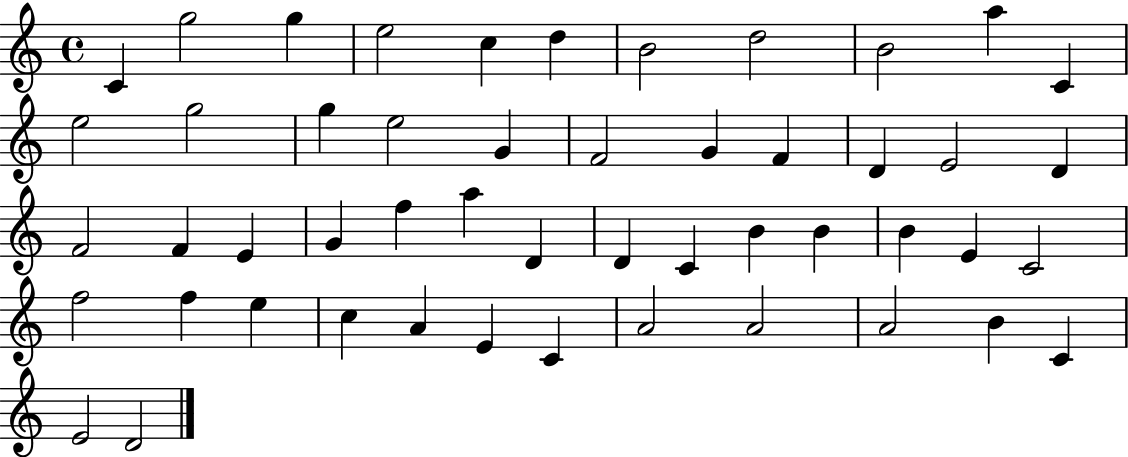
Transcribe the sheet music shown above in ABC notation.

X:1
T:
M:C
L:1/8
K:C
C2 g4 g2 | e4 c2 d2 | B4 d4 | B4 a2 C2 |
e4 g4 | g2 e4 G2 | F4 G2 F2 | D2 E4 D2 |
F4 F2 E2 | G2 f2 a2 D2 | D2 C2 B2 B2 | B2 E2 C4 |
f4 f2 e2 | c2 A2 E2 C2 | A4 A4 | A4 B2 C2 |
E4 D4 |]